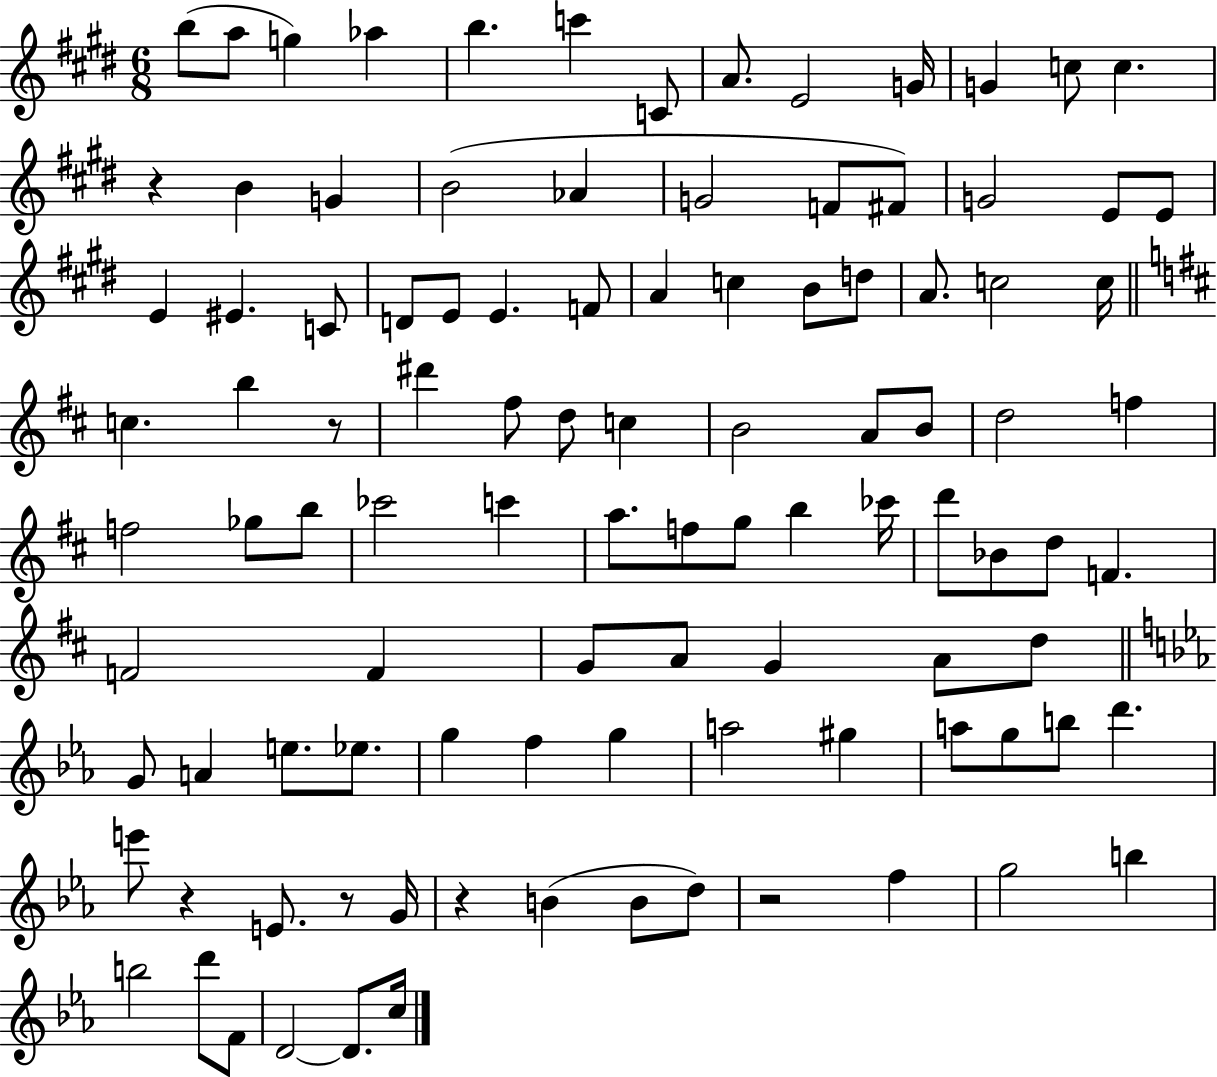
{
  \clef treble
  \numericTimeSignature
  \time 6/8
  \key e \major
  b''8( a''8 g''4) aes''4 | b''4. c'''4 c'8 | a'8. e'2 g'16 | g'4 c''8 c''4. | \break r4 b'4 g'4 | b'2( aes'4 | g'2 f'8 fis'8) | g'2 e'8 e'8 | \break e'4 eis'4. c'8 | d'8 e'8 e'4. f'8 | a'4 c''4 b'8 d''8 | a'8. c''2 c''16 | \break \bar "||" \break \key b \minor c''4. b''4 r8 | dis'''4 fis''8 d''8 c''4 | b'2 a'8 b'8 | d''2 f''4 | \break f''2 ges''8 b''8 | ces'''2 c'''4 | a''8. f''8 g''8 b''4 ces'''16 | d'''8 bes'8 d''8 f'4. | \break f'2 f'4 | g'8 a'8 g'4 a'8 d''8 | \bar "||" \break \key ees \major g'8 a'4 e''8. ees''8. | g''4 f''4 g''4 | a''2 gis''4 | a''8 g''8 b''8 d'''4. | \break e'''8 r4 e'8. r8 g'16 | r4 b'4( b'8 d''8) | r2 f''4 | g''2 b''4 | \break b''2 d'''8 f'8 | d'2~ d'8. c''16 | \bar "|."
}